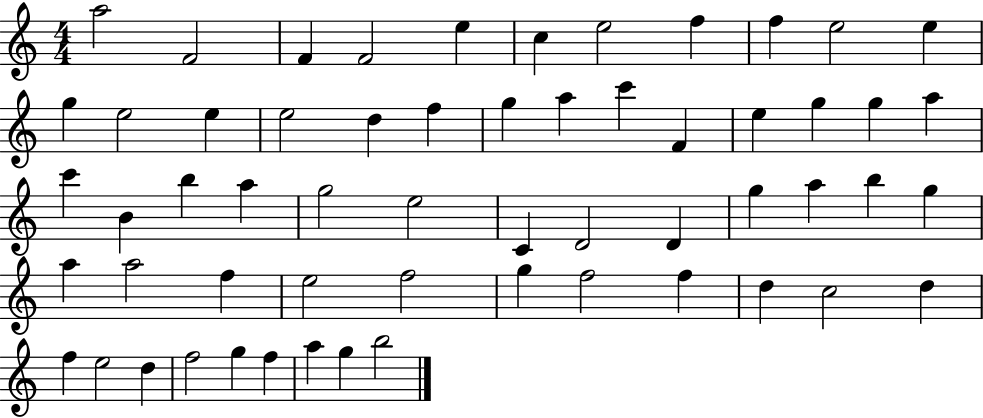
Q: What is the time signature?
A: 4/4